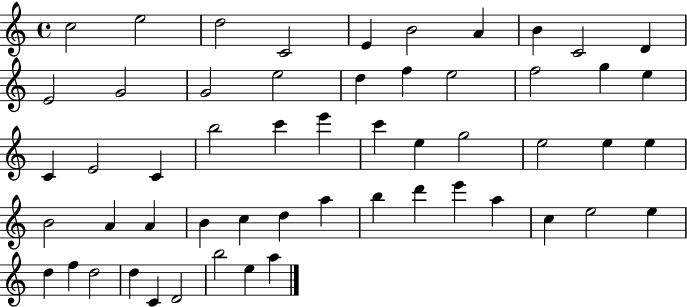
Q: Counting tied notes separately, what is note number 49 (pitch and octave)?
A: D5